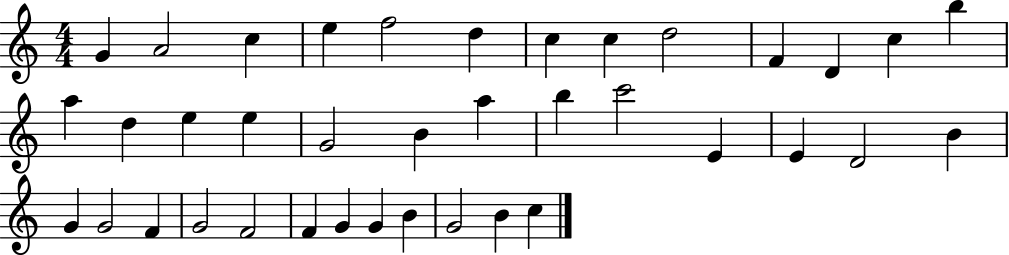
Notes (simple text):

G4/q A4/h C5/q E5/q F5/h D5/q C5/q C5/q D5/h F4/q D4/q C5/q B5/q A5/q D5/q E5/q E5/q G4/h B4/q A5/q B5/q C6/h E4/q E4/q D4/h B4/q G4/q G4/h F4/q G4/h F4/h F4/q G4/q G4/q B4/q G4/h B4/q C5/q